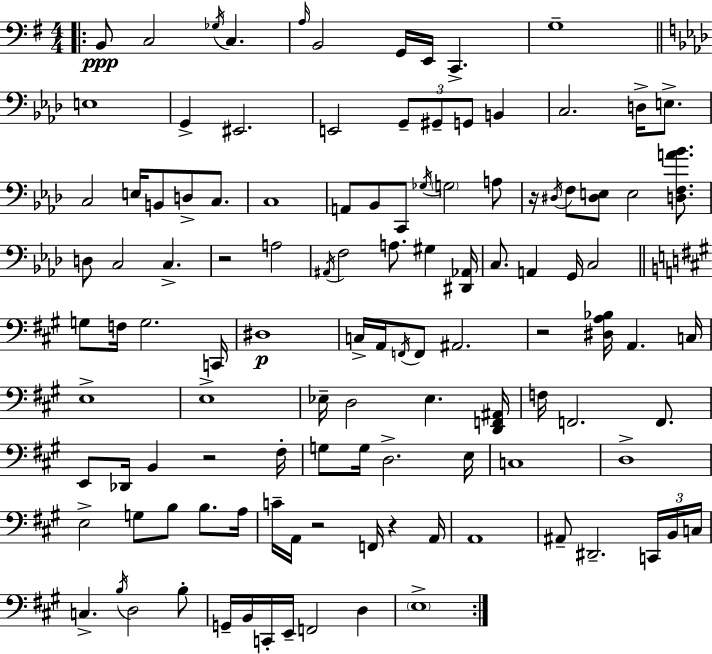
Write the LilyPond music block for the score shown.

{
  \clef bass
  \numericTimeSignature
  \time 4/4
  \key g \major
  \repeat volta 2 { \bar ".|:" b,8\ppp c2 \acciaccatura { ges16 } c4. | \grace { a16 } b,2 g,16 e,16 c,4.-> | g1-- | \bar "||" \break \key f \minor e1 | g,4-> eis,2. | e,2 \tuplet 3/2 { g,8-- gis,8-- g,8 } b,4 | c2. d16-> e8.-> | \break c2 e16 b,8 d8-> c8. | c1 | a,8 bes,8 c,8 \acciaccatura { ges16 } \parenthesize g2 a8 | r16 \acciaccatura { dis16 } f8 <dis e>8 e2 <d f a' bes'>8. | \break d8 c2 c4.-> | r2 a2 | \acciaccatura { ais,16 } f2 a8. gis4 <dis, aes,>16 | c8. a,4 g,16 c2 | \break \bar "||" \break \key a \major g8 f16 g2. c,16 | dis1\p | c16-> a,16 \acciaccatura { f,16 } f,8 ais,2. | r2 <dis a bes>16 a,4. c16 | \break e1-> | e1-> | ees16-- d2 ees4. <d, f, ais,>16 | f16 f,2. f,8. | \break e,8 des,16 b,4 r2 fis16-. | g8 g16 d2.-> e16 | c1 | d1-> | \break e2-> g8 b8 b8. a16 | c'16-- a,16 r2 f,16 r4 a,16 | a,1 | ais,8-- dis,2.-- \tuplet 3/2 { c,16 b,16 c16 } | \break c4.-> \acciaccatura { b16 } d2 b8-. | g,16-- b,16 c,16-. e,16-- f,2 d4 | \parenthesize e1-> | }
}